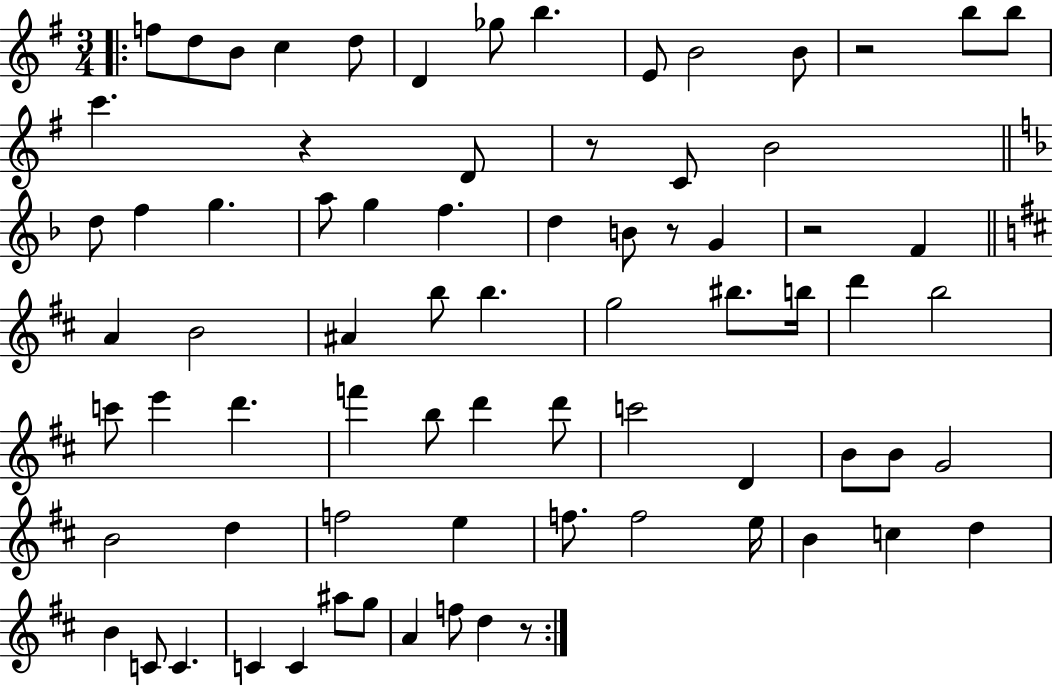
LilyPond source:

{
  \clef treble
  \numericTimeSignature
  \time 3/4
  \key g \major
  \repeat volta 2 { \bar ".|:" f''8 d''8 b'8 c''4 d''8 | d'4 ges''8 b''4. | e'8 b'2 b'8 | r2 b''8 b''8 | \break c'''4. r4 d'8 | r8 c'8 b'2 | \bar "||" \break \key f \major d''8 f''4 g''4. | a''8 g''4 f''4. | d''4 b'8 r8 g'4 | r2 f'4 | \break \bar "||" \break \key d \major a'4 b'2 | ais'4 b''8 b''4. | g''2 bis''8. b''16 | d'''4 b''2 | \break c'''8 e'''4 d'''4. | f'''4 b''8 d'''4 d'''8 | c'''2 d'4 | b'8 b'8 g'2 | \break b'2 d''4 | f''2 e''4 | f''8. f''2 e''16 | b'4 c''4 d''4 | \break b'4 c'8 c'4. | c'4 c'4 ais''8 g''8 | a'4 f''8 d''4 r8 | }
}